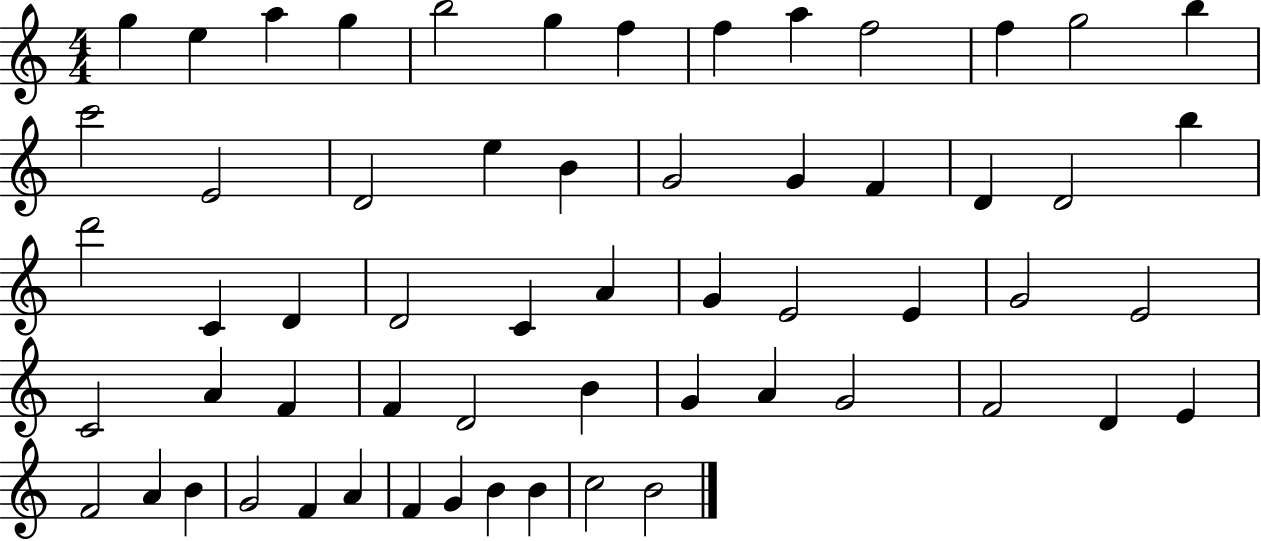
{
  \clef treble
  \numericTimeSignature
  \time 4/4
  \key c \major
  g''4 e''4 a''4 g''4 | b''2 g''4 f''4 | f''4 a''4 f''2 | f''4 g''2 b''4 | \break c'''2 e'2 | d'2 e''4 b'4 | g'2 g'4 f'4 | d'4 d'2 b''4 | \break d'''2 c'4 d'4 | d'2 c'4 a'4 | g'4 e'2 e'4 | g'2 e'2 | \break c'2 a'4 f'4 | f'4 d'2 b'4 | g'4 a'4 g'2 | f'2 d'4 e'4 | \break f'2 a'4 b'4 | g'2 f'4 a'4 | f'4 g'4 b'4 b'4 | c''2 b'2 | \break \bar "|."
}